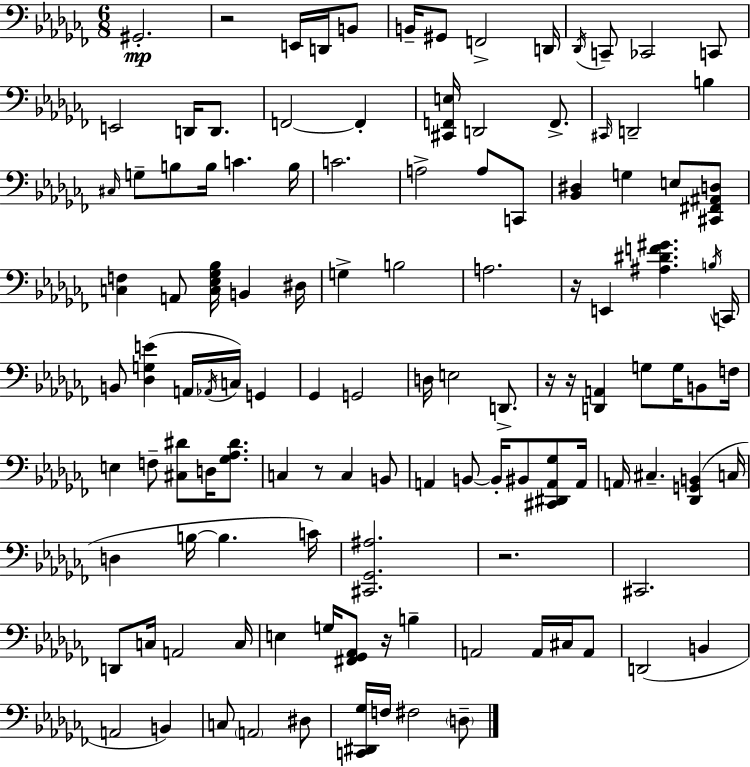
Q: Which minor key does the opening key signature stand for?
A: Ab minor